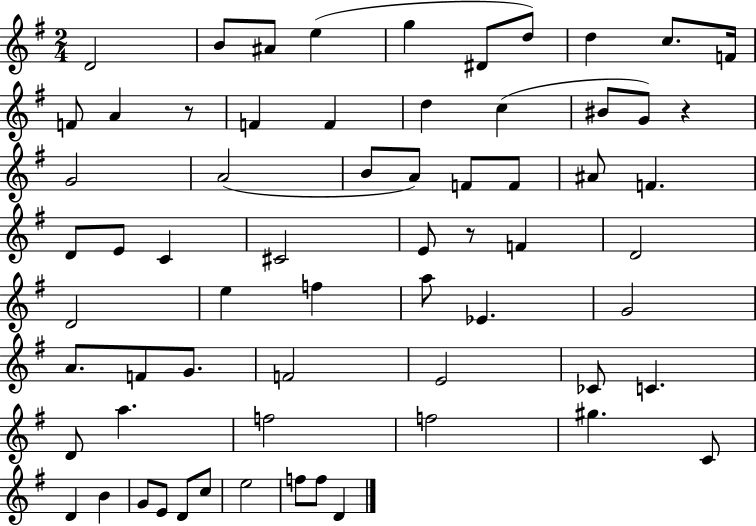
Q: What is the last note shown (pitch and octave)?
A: D4